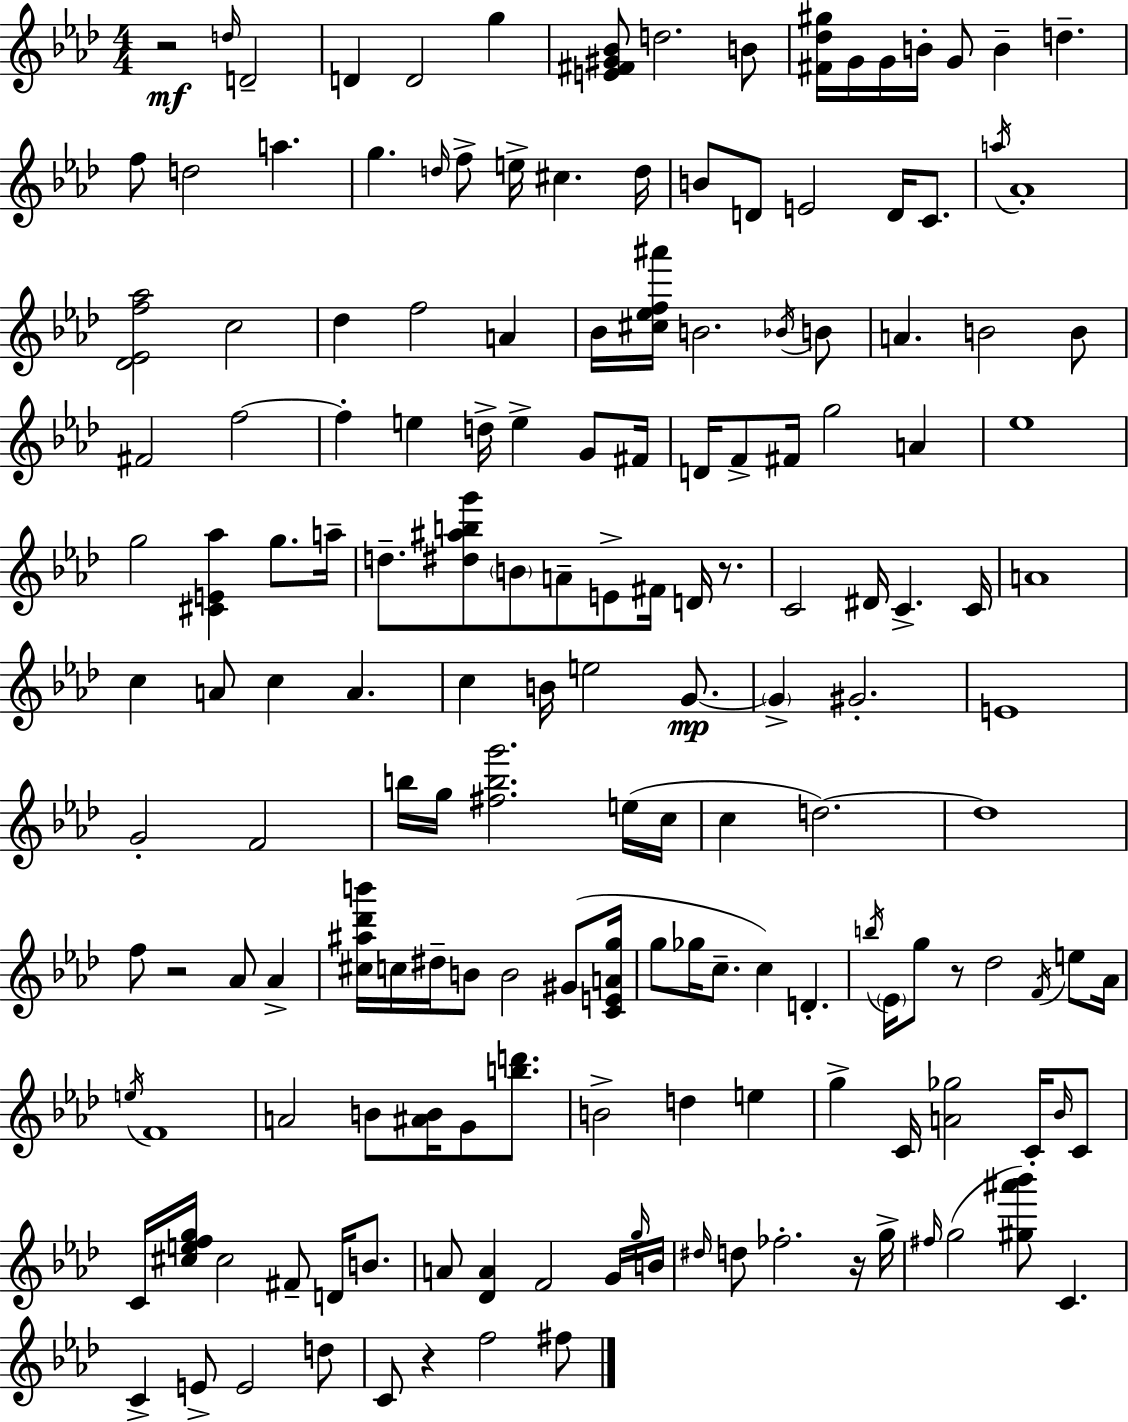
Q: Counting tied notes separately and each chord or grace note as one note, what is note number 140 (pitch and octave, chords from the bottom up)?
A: A4